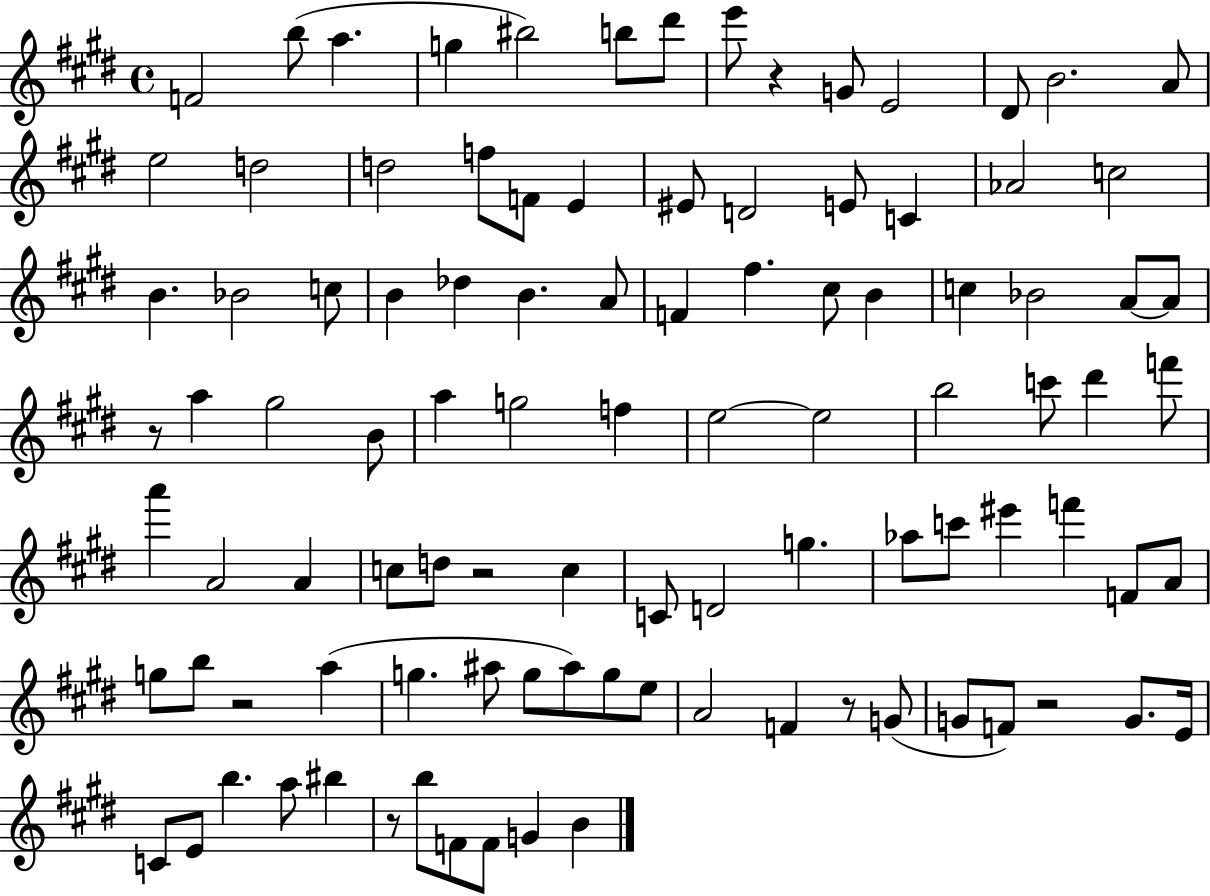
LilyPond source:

{
  \clef treble
  \time 4/4
  \defaultTimeSignature
  \key e \major
  f'2 b''8( a''4. | g''4 bis''2) b''8 dis'''8 | e'''8 r4 g'8 e'2 | dis'8 b'2. a'8 | \break e''2 d''2 | d''2 f''8 f'8 e'4 | eis'8 d'2 e'8 c'4 | aes'2 c''2 | \break b'4. bes'2 c''8 | b'4 des''4 b'4. a'8 | f'4 fis''4. cis''8 b'4 | c''4 bes'2 a'8~ a'8 | \break r8 a''4 gis''2 b'8 | a''4 g''2 f''4 | e''2~ e''2 | b''2 c'''8 dis'''4 f'''8 | \break a'''4 a'2 a'4 | c''8 d''8 r2 c''4 | c'8 d'2 g''4. | aes''8 c'''8 eis'''4 f'''4 f'8 a'8 | \break g''8 b''8 r2 a''4( | g''4. ais''8 g''8 ais''8) g''8 e''8 | a'2 f'4 r8 g'8( | g'8 f'8) r2 g'8. e'16 | \break c'8 e'8 b''4. a''8 bis''4 | r8 b''8 f'8 f'8 g'4 b'4 | \bar "|."
}